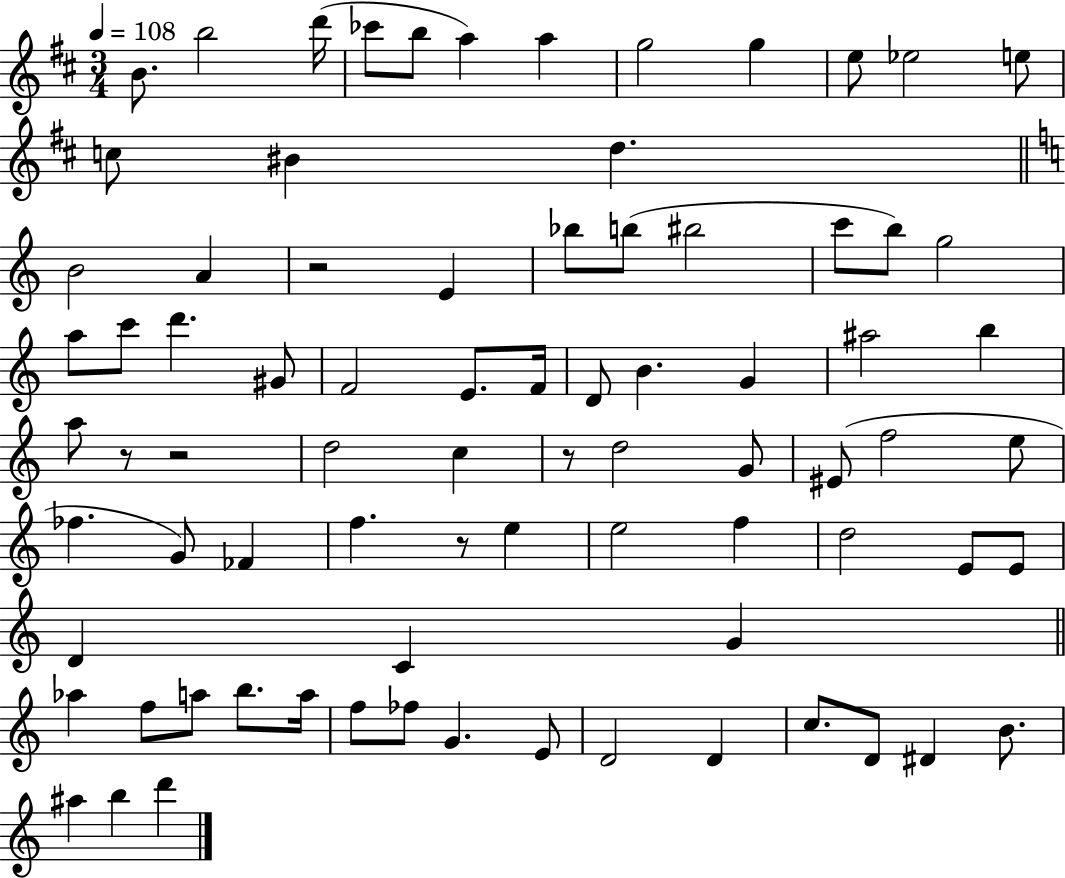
X:1
T:
M:3/4
L:1/8
Q:1/4=108
K:D
B3/2 b4 (d'/2 | _c' b a2) a2 | g4 g2 | e _e4 =e |
=c ^B2 d3 ||
K:Am
B4 A2 | z4 E2 | _b (=b ^b4 | c' b) g4 |
a c' d'3 ^G | F4 E3/2 F/2 | D B3 G2 | ^a4 b2 |
a z z4 | d4 c2 | z d4 G | (^E f4 =e |
_f3 G) _F2 | f3 z e2 | e4 f2 | d4 E E |
D2 C2 G2 ||
K:C
_a2 f =a b3/2 =a/2 | f _f G3 E | D4 D2 | c3/2 D ^D2 B3/2 |
^a2 b2 d'2 |]